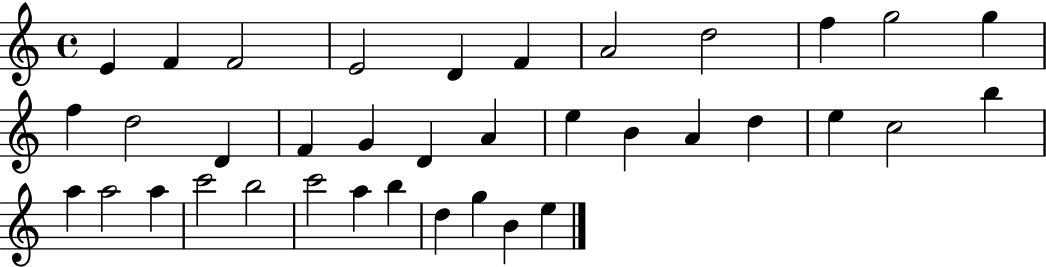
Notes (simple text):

E4/q F4/q F4/h E4/h D4/q F4/q A4/h D5/h F5/q G5/h G5/q F5/q D5/h D4/q F4/q G4/q D4/q A4/q E5/q B4/q A4/q D5/q E5/q C5/h B5/q A5/q A5/h A5/q C6/h B5/h C6/h A5/q B5/q D5/q G5/q B4/q E5/q